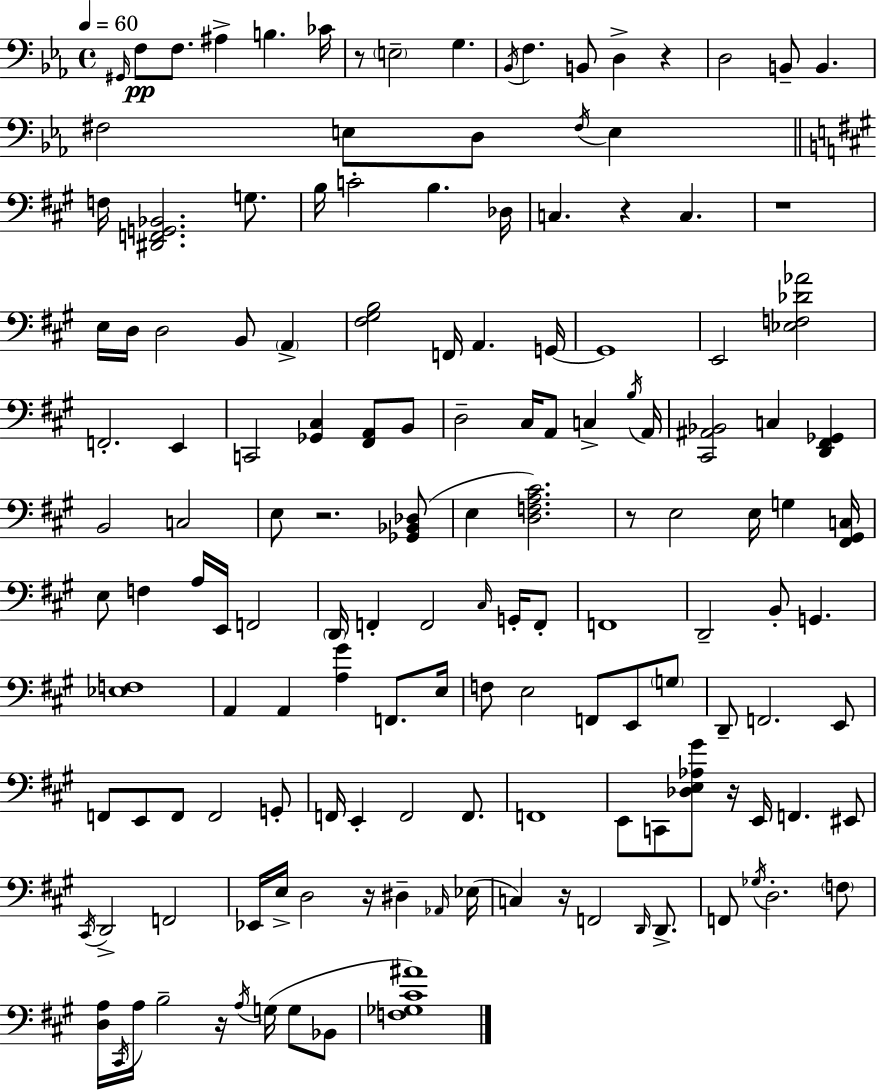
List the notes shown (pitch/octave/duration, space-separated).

{G#2/s} F3/e F3/e. A#3/q B3/q. Cb4/s R/e E3/h G3/q. {Bb2/s} F3/q. B2/e D3/q R/q D3/h B2/e B2/q. F#3/h E3/e D3/e {F#3/s} E3/q F3/s [D#2,F2,G2,Bb2]/h. G3/e. B3/s C4/h B3/q. Db3/s C3/q. R/q C3/q. R/w E3/s D3/s D3/h B2/e A2/q [F#3,G#3,B3]/h F2/s A2/q. G2/s G2/w E2/h [Eb3,F3,Db4,Ab4]/h F2/h. E2/q C2/h [Gb2,C#3]/q [F#2,A2]/e B2/e D3/h C#3/s A2/e C3/q {B3/s} A2/s [C#2,A#2,Bb2]/h C3/q [D2,F#2,Gb2]/q B2/h C3/h E3/e R/h. [Gb2,Bb2,Db3]/e E3/q [D3,F3,A3,C#4]/h. R/e E3/h E3/s G3/q [F#2,G#2,C3]/s E3/e F3/q A3/s E2/s F2/h D2/s F2/q F2/h {C#3/s} G2/s F2/e F2/w D2/h B2/e G2/q. [Eb3,F3]/w A2/q A2/q [A3,G#4]/q F2/e. E3/s F3/e E3/h F2/e E2/e G3/e D2/e F2/h. E2/e F2/e E2/e F2/e F2/h G2/e F2/s E2/q F2/h F2/e. F2/w E2/e C2/e [Db3,E3,Ab3,G#4]/e R/s E2/s F2/q. E#2/e {C#2/s} D2/h F2/h Eb2/s E3/s D3/h R/s D#3/q {Ab2/s} Eb3/s C3/q R/s F2/h {D2/s} D2/e. F2/e {Gb3/s} D3/h. F3/e [D3,A3]/s {C#2/s} A3/s B3/h R/s {A3/s} G3/s G3/e Bb2/e [F3,Gb3,C#4,A#4]/w